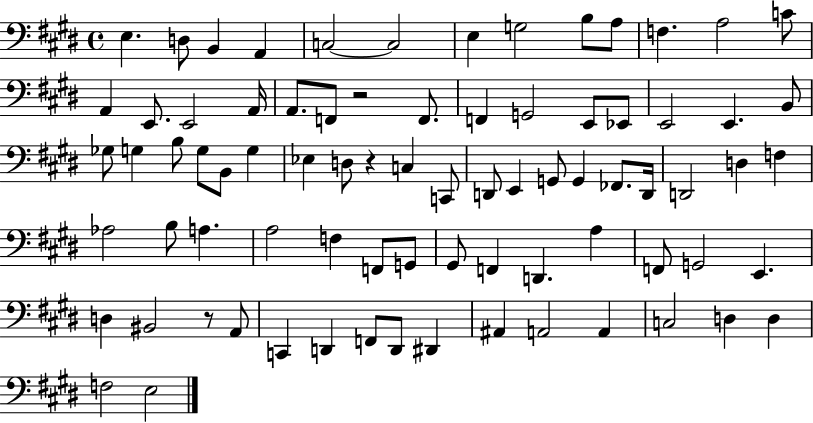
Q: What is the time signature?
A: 4/4